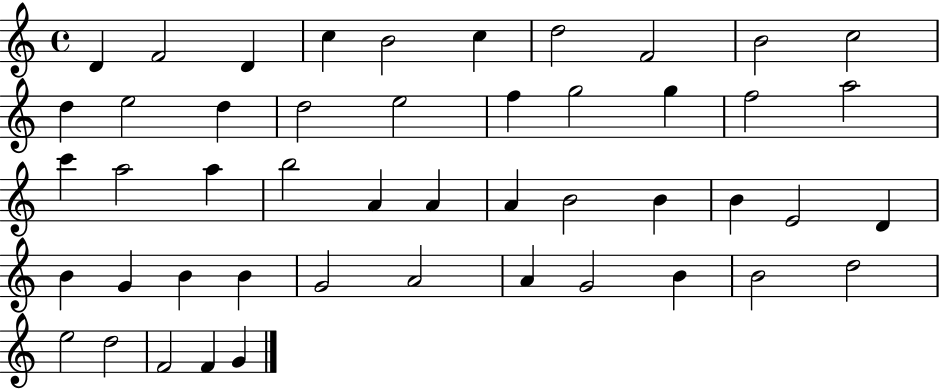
D4/q F4/h D4/q C5/q B4/h C5/q D5/h F4/h B4/h C5/h D5/q E5/h D5/q D5/h E5/h F5/q G5/h G5/q F5/h A5/h C6/q A5/h A5/q B5/h A4/q A4/q A4/q B4/h B4/q B4/q E4/h D4/q B4/q G4/q B4/q B4/q G4/h A4/h A4/q G4/h B4/q B4/h D5/h E5/h D5/h F4/h F4/q G4/q